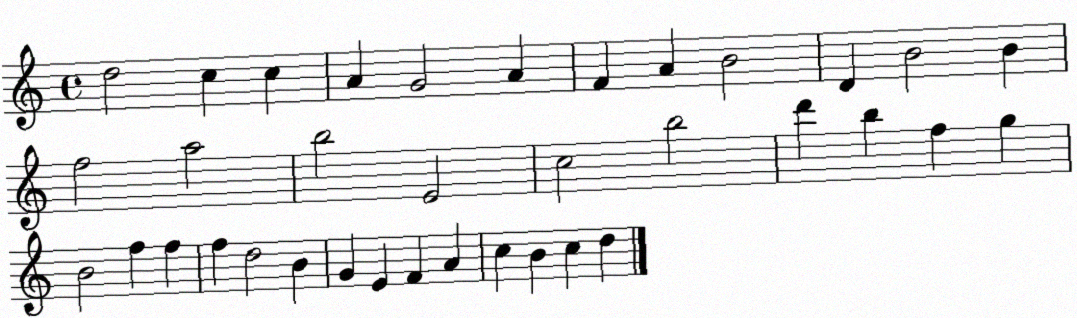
X:1
T:
M:C
L:1/8
K:C
d4 c2 c2 | A2 G4 A2 | F2 A2 B4 | D2 B4 B2 |
f4 a4 | b4 E4 | c4 b4 | d'2 b2 f2 g2 |
B4 f2 f2 | f2 d4 B2 | G2 E2 F2 A2 | c2 B2 c2 d2 |]